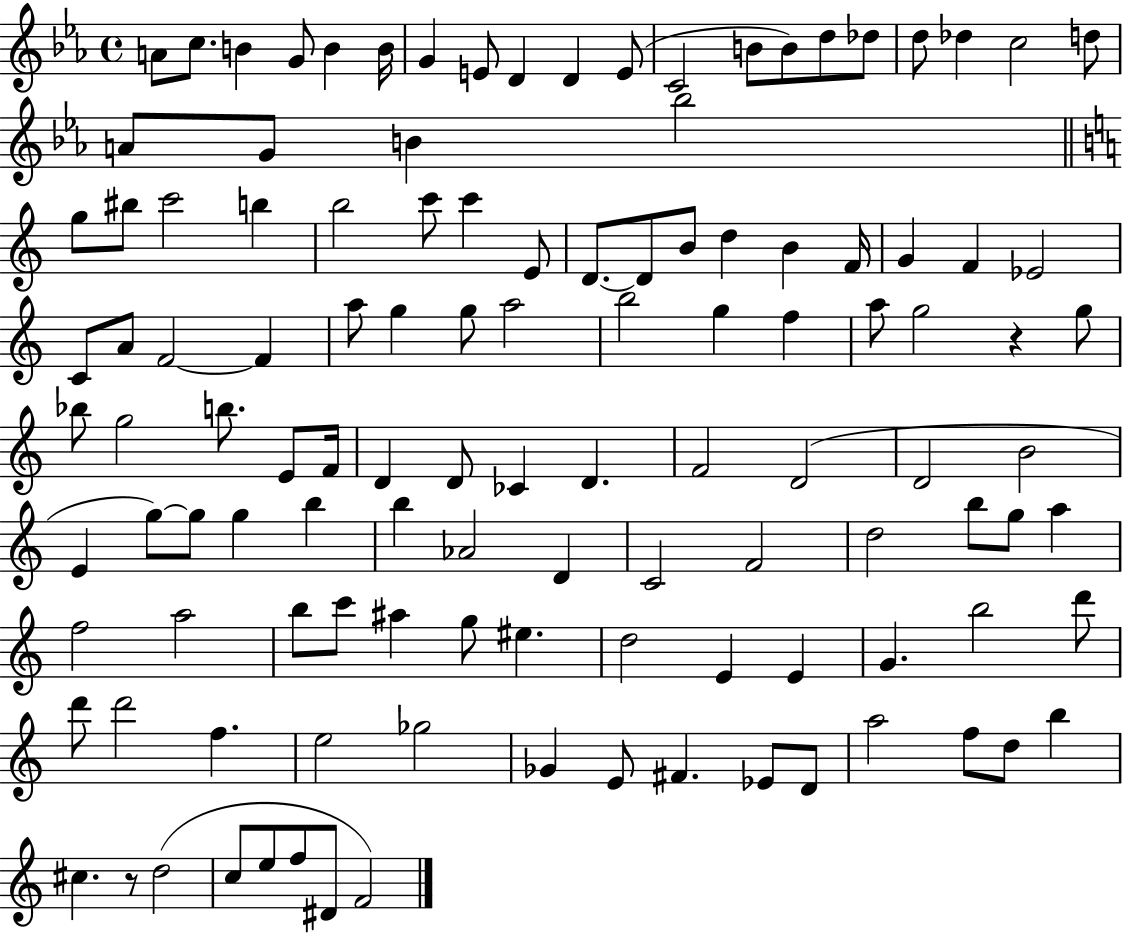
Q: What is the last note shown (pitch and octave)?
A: F4